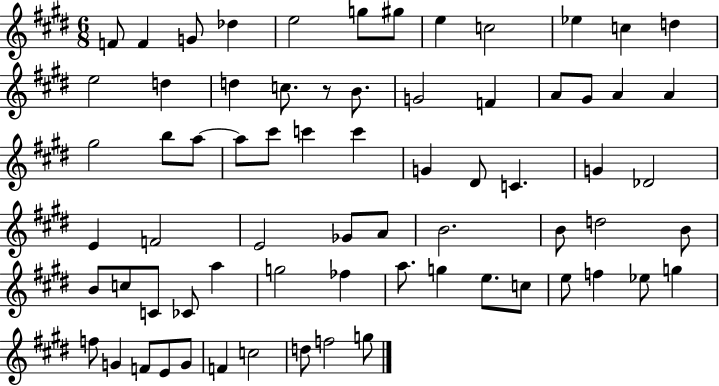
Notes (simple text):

F4/e F4/q G4/e Db5/q E5/h G5/e G#5/e E5/q C5/h Eb5/q C5/q D5/q E5/h D5/q D5/q C5/e. R/e B4/e. G4/h F4/q A4/e G#4/e A4/q A4/q G#5/h B5/e A5/e A5/e C#6/e C6/q C6/q G4/q D#4/e C4/q. G4/q Db4/h E4/q F4/h E4/h Gb4/e A4/e B4/h. B4/e D5/h B4/e B4/e C5/e C4/e Cb4/e A5/q G5/h Fb5/q A5/e. G5/q E5/e. C5/e E5/e F5/q Eb5/e G5/q F5/e G4/q F4/e E4/e G4/e F4/q C5/h D5/e F5/h G5/e